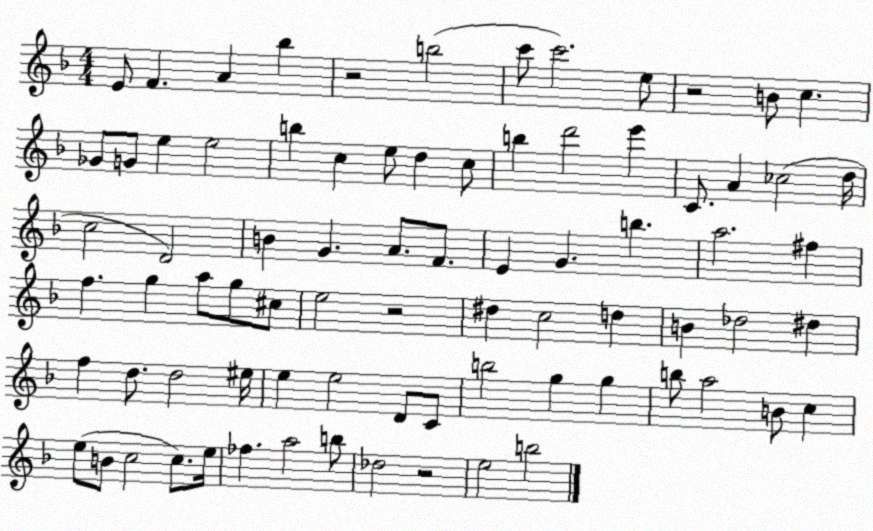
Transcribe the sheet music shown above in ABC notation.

X:1
T:
M:4/4
L:1/8
K:F
E F3 A2 b2 | z4 (=b4 | c' c'6) e | z4 =B c3 |
_G =G e2 e4 | =b2 c2 e d2 c | =b2 d'4 e'2 | C3/2 A2 (_c4 d/2 |
c4 D4) | =B2 G3 A3/2 F3/2 | E2 G3 =b3 | a6 ^f2 |
f3 g2 a g ^c | e4 z4 | ^d2 c4 =d2 | =B2 _d4 ^d2 |
f2 d3/2 d4 ^e/2 | e2 e4 D C | =b4 g2 g2 | =b a4 =B c2 |
(e =B c4 c3/2) e/2 | _f3 a4 =b | _d4 z4 | e4 =b4 |]